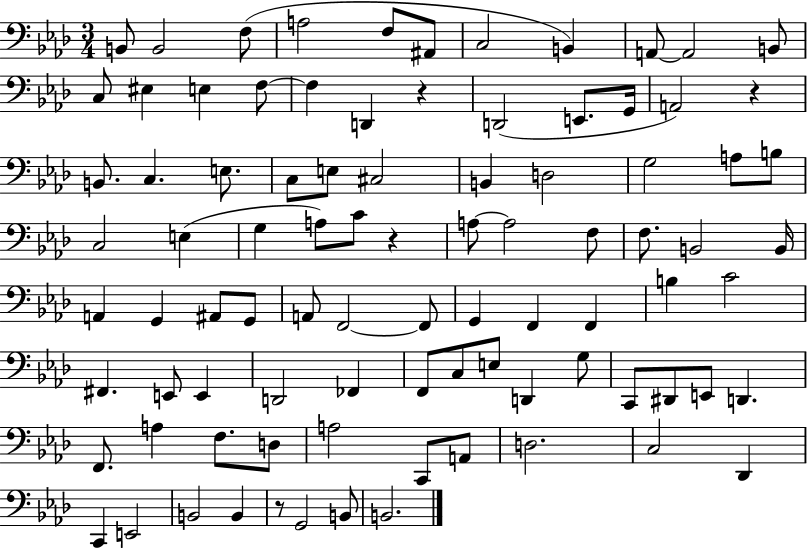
{
  \clef bass
  \numericTimeSignature
  \time 3/4
  \key aes \major
  b,8 b,2 f8( | a2 f8 ais,8 | c2 b,4) | a,8~ a,2 b,8 | \break c8 eis4 e4 f8~ | f4 d,4 r4 | d,2( e,8. g,16 | a,2) r4 | \break b,8. c4. e8. | c8 e8 cis2 | b,4 d2 | g2 a8 b8 | \break c2 e4( | g4 a8) c'8 r4 | a8~ a2 f8 | f8. b,2 b,16 | \break a,4 g,4 ais,8 g,8 | a,8 f,2~ f,8 | g,4 f,4 f,4 | b4 c'2 | \break fis,4. e,8 e,4 | d,2 fes,4 | f,8 c8 e8 d,4 g8 | c,8 dis,8 e,8 d,4. | \break f,8. a4 f8. d8 | a2 c,8 a,8 | d2. | c2 des,4 | \break c,4 e,2 | b,2 b,4 | r8 g,2 b,8 | b,2. | \break \bar "|."
}